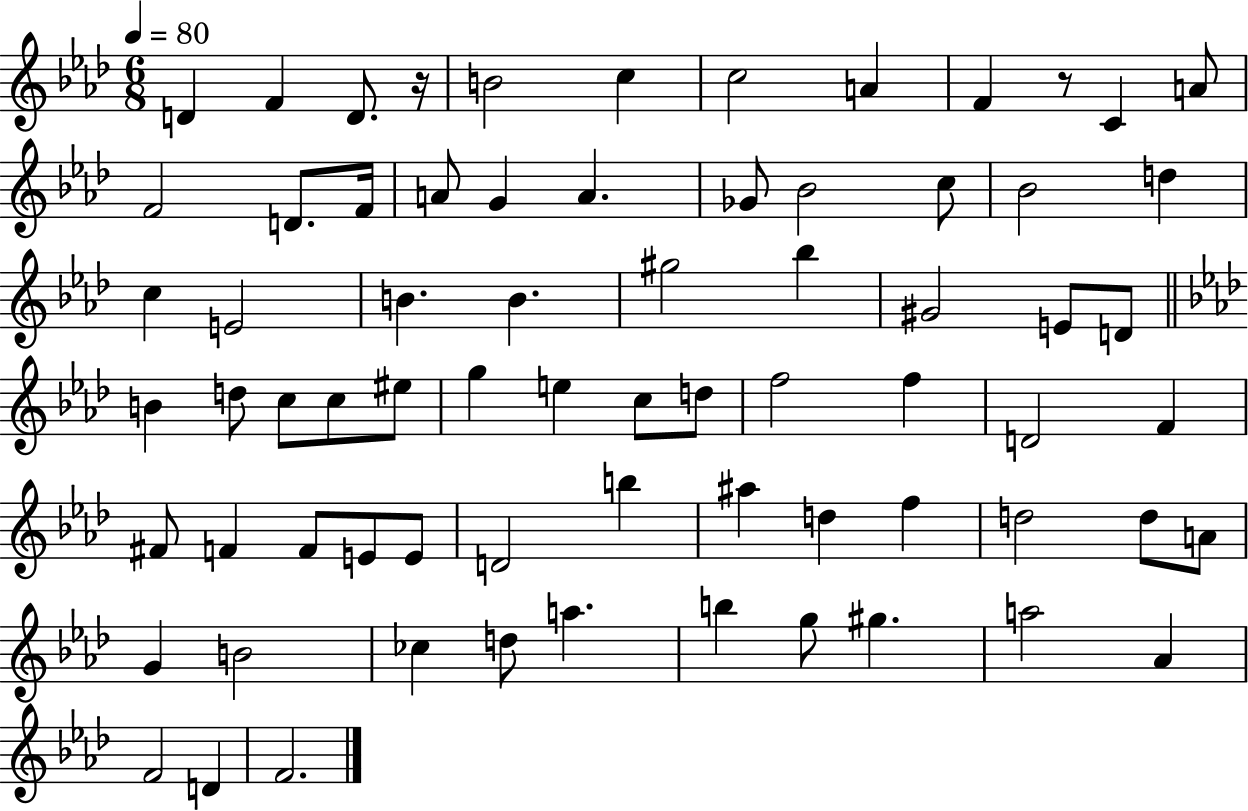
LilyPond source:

{
  \clef treble
  \numericTimeSignature
  \time 6/8
  \key aes \major
  \tempo 4 = 80
  d'4 f'4 d'8. r16 | b'2 c''4 | c''2 a'4 | f'4 r8 c'4 a'8 | \break f'2 d'8. f'16 | a'8 g'4 a'4. | ges'8 bes'2 c''8 | bes'2 d''4 | \break c''4 e'2 | b'4. b'4. | gis''2 bes''4 | gis'2 e'8 d'8 | \break \bar "||" \break \key aes \major b'4 d''8 c''8 c''8 eis''8 | g''4 e''4 c''8 d''8 | f''2 f''4 | d'2 f'4 | \break fis'8 f'4 f'8 e'8 e'8 | d'2 b''4 | ais''4 d''4 f''4 | d''2 d''8 a'8 | \break g'4 b'2 | ces''4 d''8 a''4. | b''4 g''8 gis''4. | a''2 aes'4 | \break f'2 d'4 | f'2. | \bar "|."
}